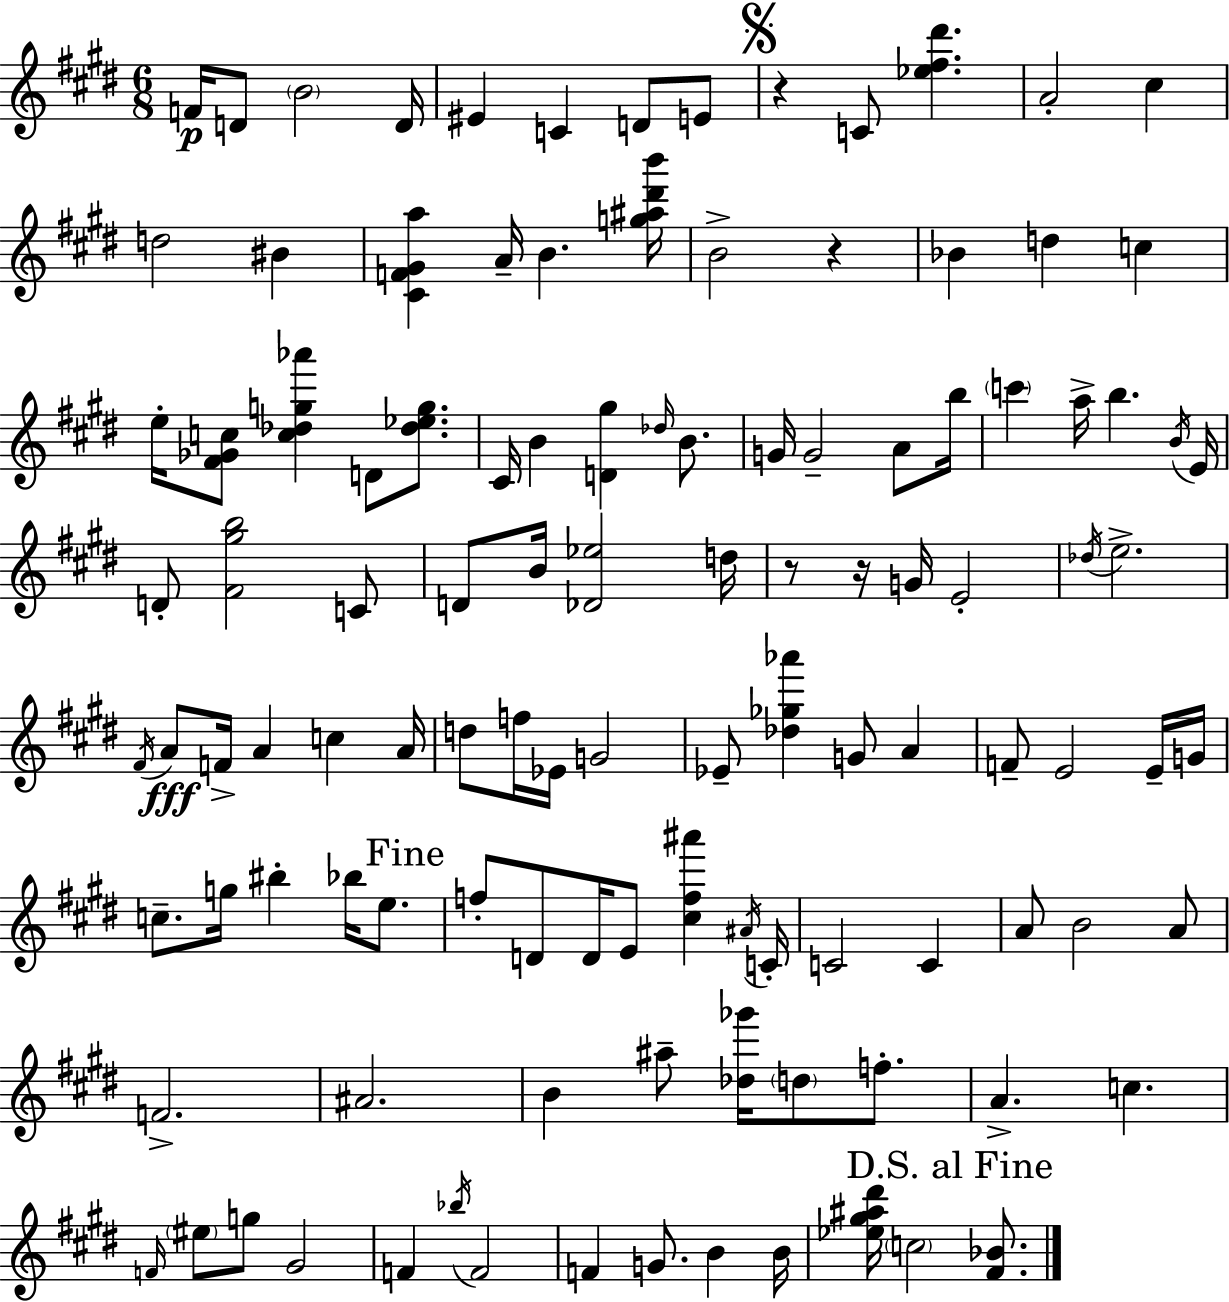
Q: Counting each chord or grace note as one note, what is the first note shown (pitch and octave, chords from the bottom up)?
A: F4